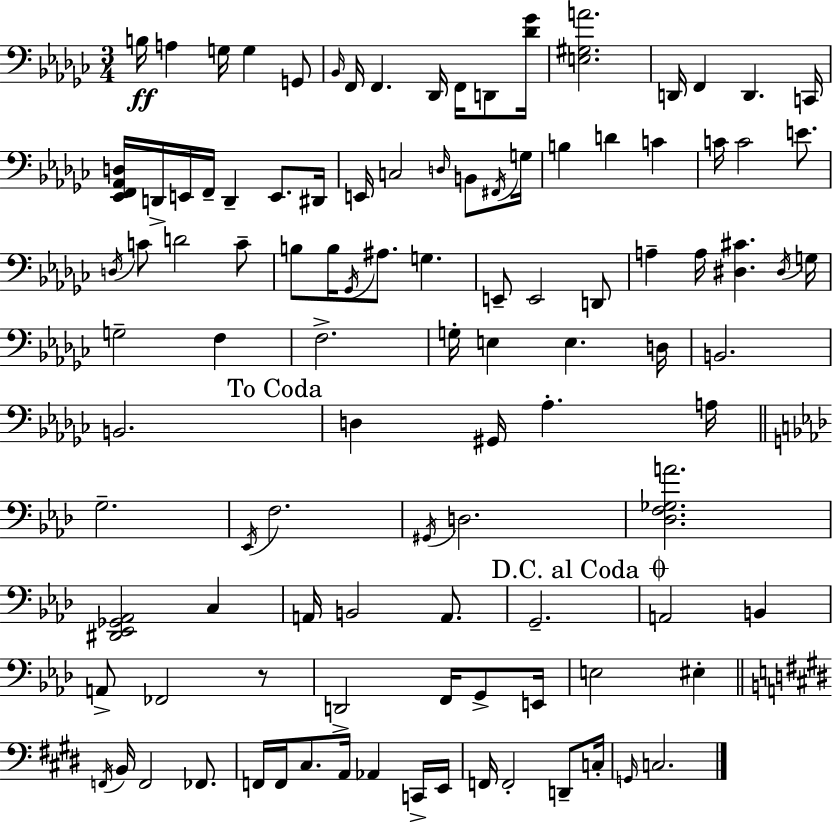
{
  \clef bass
  \numericTimeSignature
  \time 3/4
  \key ees \minor
  b16\ff a4 g16 g4 g,8 | \grace { bes,16 } f,16 f,4. des,16 f,16 d,8 <des' ges'>16 | <e gis a'>2. | d,16 f,4 d,4. c,16 | \break <ees, f, aes, d>16 d,16-> e,16 f,16-- d,4-- e,8. dis,16 | e,16 c2 \grace { d16 } b,8 \acciaccatura { fis,16 } g16 | b4 d'4 c'4 | c'16 c'2 e'8. | \break \acciaccatura { d16 } c'8 d'2 c'8-- | b8 b16 \acciaccatura { ges,16 } ais8. g4. | e,8-- e,2 d,8 | a4-- a16 <dis cis'>4. \acciaccatura { dis16 } g16 | \break g2-- f4 | f2.-> | g16-. e4 e4. d16 | b,2. | \break b,2. | \once \override Score.RehearsalMark.break-visibility = #begin-of-line-invisible \once \override Score.RehearsalMark.self-alignment-X = #RIGHT \mark "To Coda" d4 gis,16 aes4.-. a16 | \bar "||" \break \key f \minor g2.-- | \acciaccatura { ees,16 } f2. | \acciaccatura { gis,16 } d2. | <des f ges a'>2. | \break <dis, ees, ges, aes,>2 c4 | a,16 b,2 a,8. | g,2.-- | \once \override Score.RehearsalMark.break-visibility = #begin-of-line-invisible \once \override Score.RehearsalMark.self-alignment-X = #RIGHT \mark "D.C. al Coda" <>^\markup { \musicglyph "scripts.coda" } a,2 b,4 | \break a,8-> fes,2 r8 | d,2-> f,16 g,8-> e,16 | e2 eis4-. | \bar "||" \break \key e \major \acciaccatura { f,16 } b,16 f,2 fes,8. | f,16 f,16 cis8. a,16 aes,4 c,16-> e,16 | f,16 f,2-. d,8-- c16-. | \grace { g,16 } c2. | \break \bar "|."
}